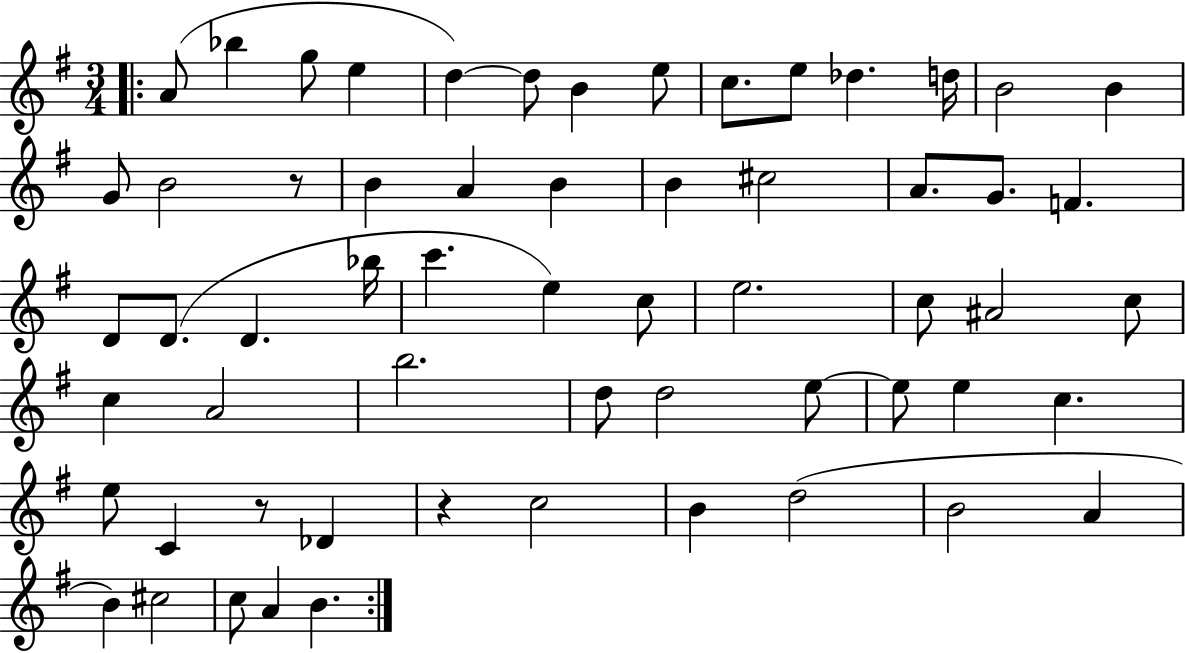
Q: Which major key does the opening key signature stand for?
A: G major